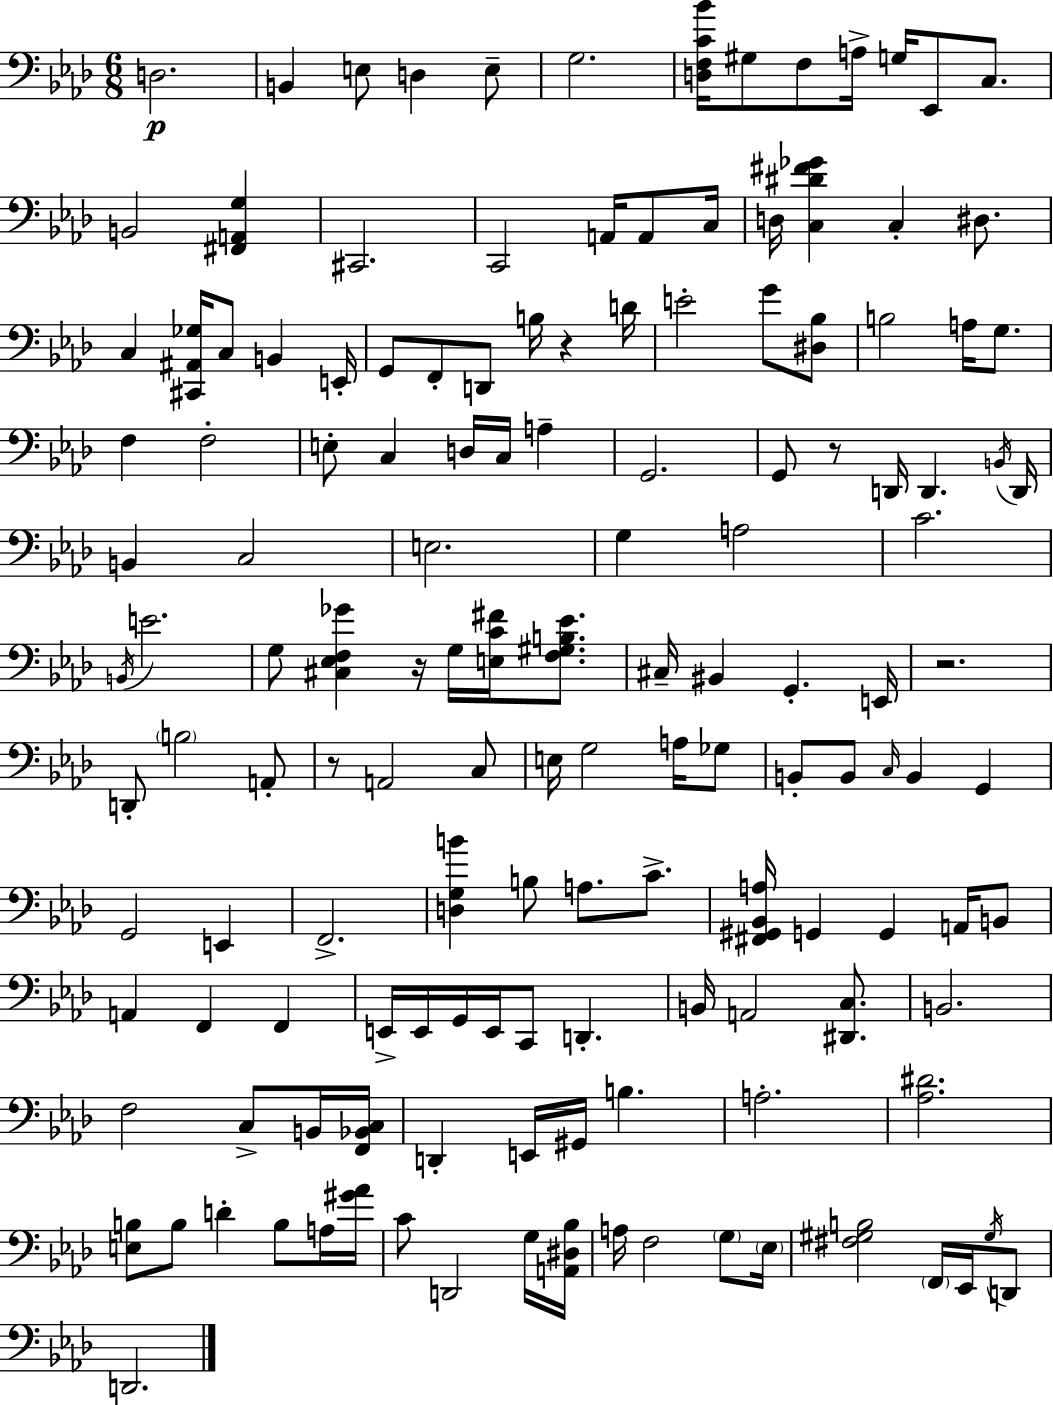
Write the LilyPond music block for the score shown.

{
  \clef bass
  \numericTimeSignature
  \time 6/8
  \key aes \major
  d2.\p | b,4 e8 d4 e8-- | g2. | <d f c' bes'>16 gis8 f8 a16-> g16 ees,8 c8. | \break b,2 <fis, a, g>4 | cis,2. | c,2 a,16 a,8 c16 | d16 <c dis' fis' ges'>4 c4-. dis8. | \break c4 <cis, ais, ges>16 c8 b,4 e,16-. | g,8 f,8-. d,8 b16 r4 d'16 | e'2-. g'8 <dis bes>8 | b2 a16 g8. | \break f4 f2-. | e8-. c4 d16 c16 a4-- | g,2. | g,8 r8 d,16 d,4. \acciaccatura { b,16 } d,16 | \break b,4 c2 | e2. | g4 a2 | c'2. | \break \acciaccatura { b,16 } e'2. | g8 <cis ees f ges'>4 r16 g16 <e c' fis'>16 <f gis b ees'>8. | cis16-- bis,4 g,4.-. e,16 | r2. | \break d,8-. \parenthesize b2 a,8-. | r8 a,2 c8 | e16 g2 a16 ges8 | b,8-. b,8 \grace { c16 } b,4 g,4 | \break g,2 e,4 | f,2.-> | <d g b'>4 b8 a8. c'8.-> | <fis, gis, bes, a>16 g,4 g,4 a,16 b,8 | \break a,4 f,4 f,4 | e,16-> e,16 g,16 e,16 c,8 d,4.-. | b,16 a,2 <dis, c>8. | b,2. | \break f2 c8-> b,16 <f, bes, c>16 | d,4-. e,16 gis,16 b4. | a2.-. | <aes dis'>2. | \break <e b>8 b8 d'4-. b8 a16 <gis' aes'>16 | c'8 d,2 g16 <a, dis bes>16 | a16 f2 \parenthesize g8 \parenthesize ees16 | <fis gis b>2 \parenthesize f,16 ees,16 \acciaccatura { gis16 } d,8 | \break d,2. | \bar "|."
}